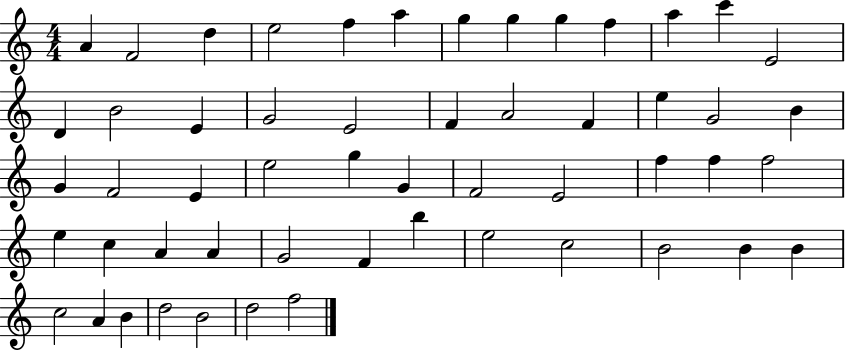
A4/q F4/h D5/q E5/h F5/q A5/q G5/q G5/q G5/q F5/q A5/q C6/q E4/h D4/q B4/h E4/q G4/h E4/h F4/q A4/h F4/q E5/q G4/h B4/q G4/q F4/h E4/q E5/h G5/q G4/q F4/h E4/h F5/q F5/q F5/h E5/q C5/q A4/q A4/q G4/h F4/q B5/q E5/h C5/h B4/h B4/q B4/q C5/h A4/q B4/q D5/h B4/h D5/h F5/h